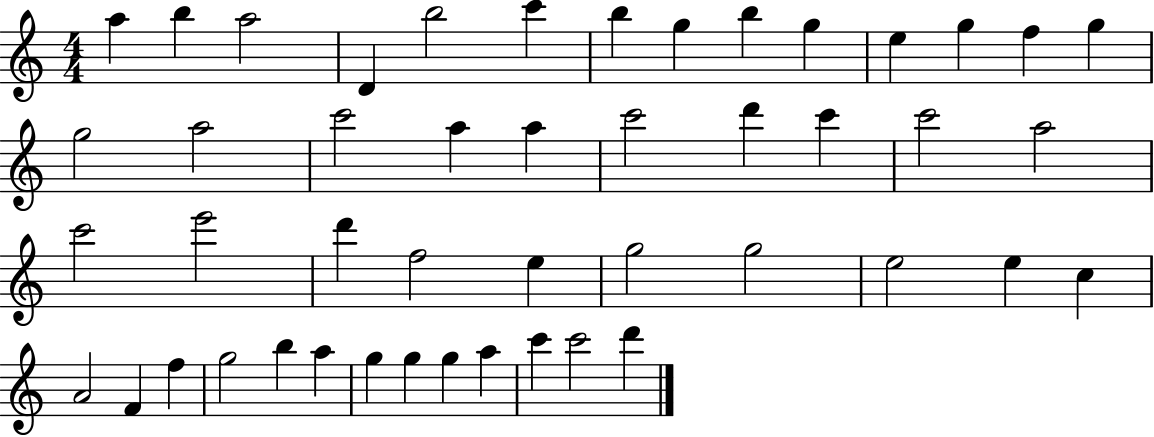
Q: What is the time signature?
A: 4/4